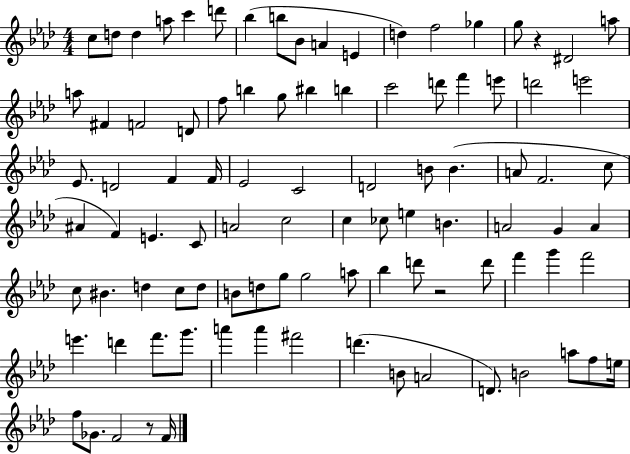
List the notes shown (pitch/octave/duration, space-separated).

C5/e D5/e D5/q A5/e C6/q D6/e Bb5/q B5/e Bb4/e A4/q E4/q D5/q F5/h Gb5/q G5/e R/q D#4/h A5/e A5/e F#4/q F4/h D4/e F5/e B5/q G5/e B#5/q B5/q C6/h D6/e F6/q E6/e D6/h E6/h Eb4/e. D4/h F4/q F4/s Eb4/h C4/h D4/h B4/e B4/q. A4/e F4/h. C5/e A#4/q F4/q E4/q. C4/e A4/h C5/h C5/q Cb5/e E5/q B4/q. A4/h G4/q A4/q C5/e B#4/q. D5/q C5/e D5/e B4/e D5/e G5/e G5/h A5/e Bb5/q D6/e R/h D6/e F6/q G6/q F6/h E6/q. D6/q F6/e. G6/e. A6/q A6/q F#6/h D6/q. B4/e A4/h D4/e. B4/h A5/e F5/e E5/s F5/e Gb4/e. F4/h R/e F4/s